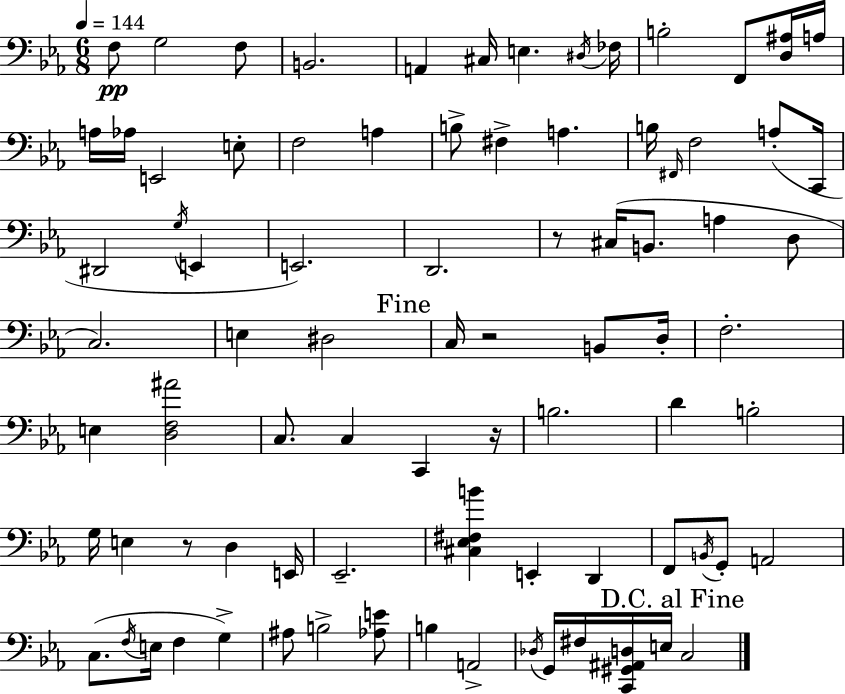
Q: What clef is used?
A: bass